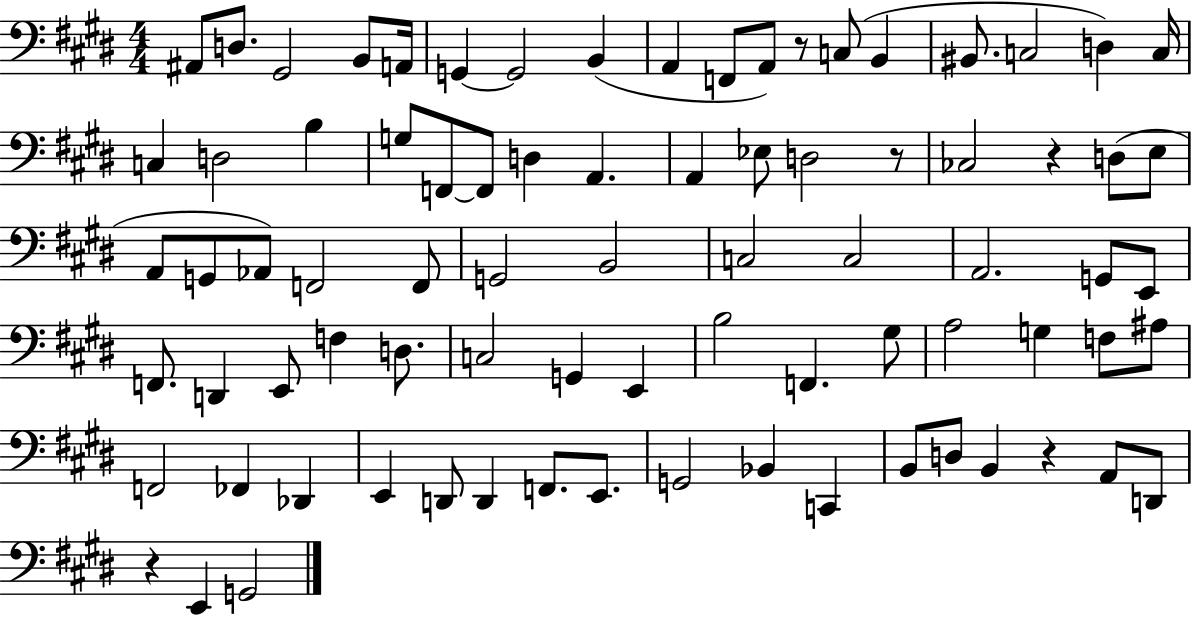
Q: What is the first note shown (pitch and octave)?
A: A#2